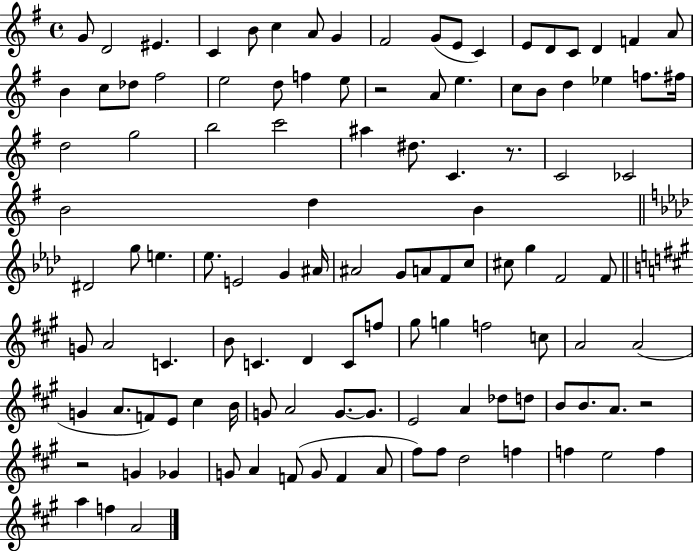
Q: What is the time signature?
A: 4/4